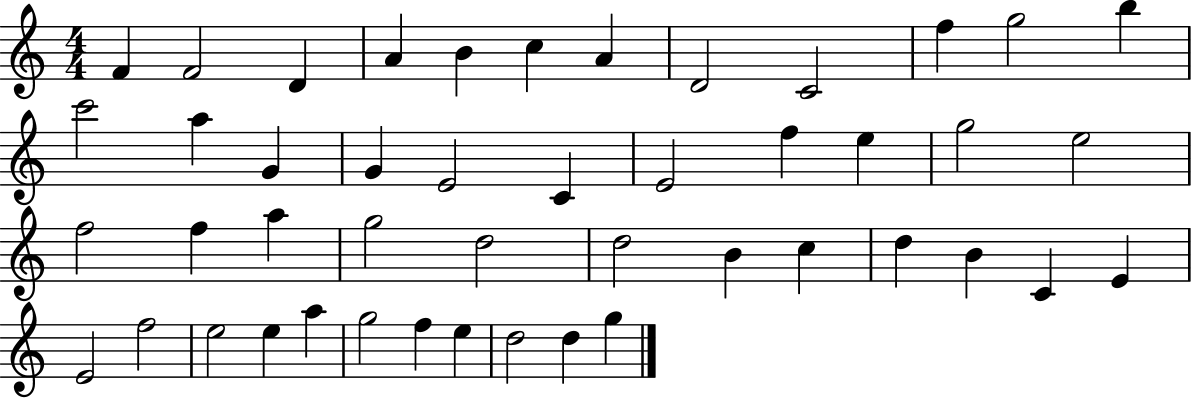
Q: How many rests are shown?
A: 0